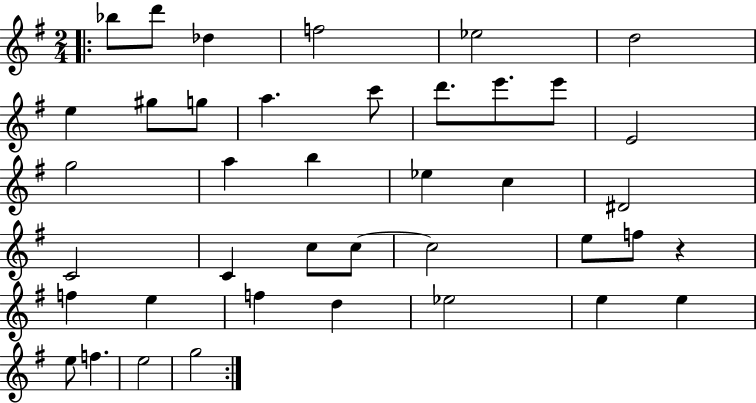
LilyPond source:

{
  \clef treble
  \numericTimeSignature
  \time 2/4
  \key g \major
  \repeat volta 2 { \bar ".|:" bes''8 d'''8 des''4 | f''2 | ees''2 | d''2 | \break e''4 gis''8 g''8 | a''4. c'''8 | d'''8. e'''8. e'''8 | e'2 | \break g''2 | a''4 b''4 | ees''4 c''4 | dis'2 | \break c'2 | c'4 c''8 c''8~ | c''2 | e''8 f''8 r4 | \break f''4 e''4 | f''4 d''4 | ees''2 | e''4 e''4 | \break e''8 f''4. | e''2 | g''2 | }
}